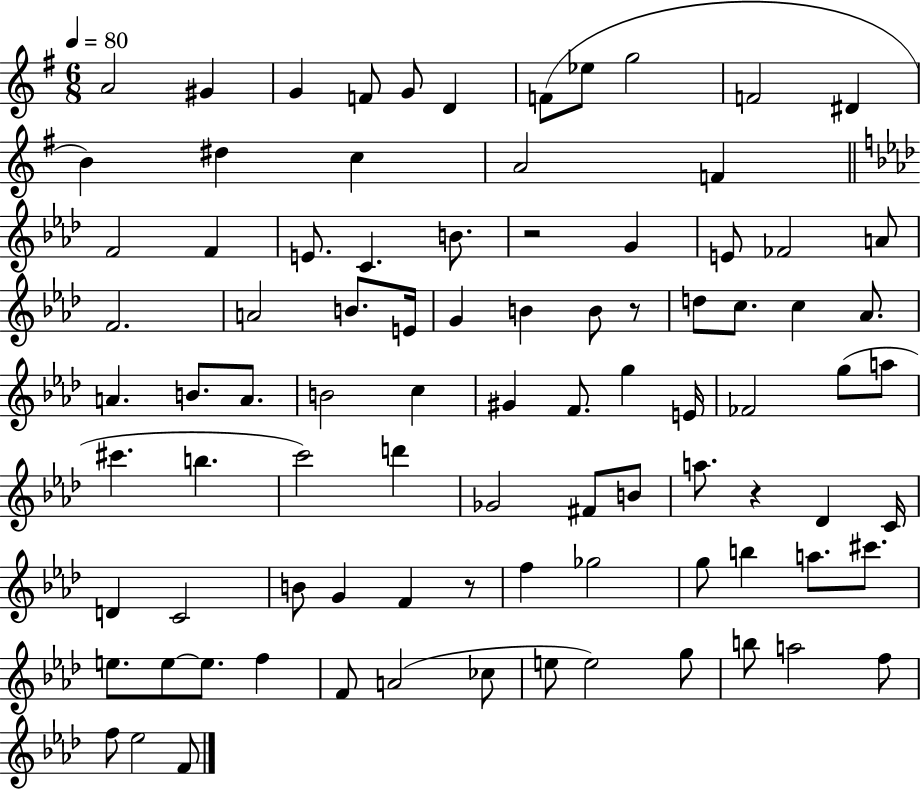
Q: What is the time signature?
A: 6/8